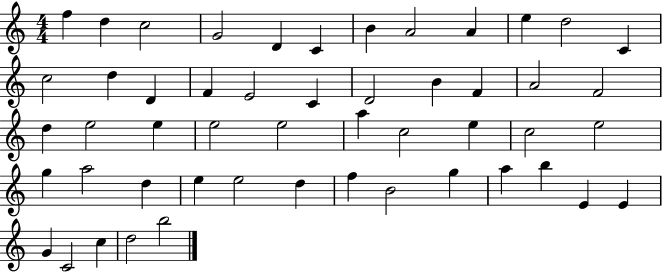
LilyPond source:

{
  \clef treble
  \numericTimeSignature
  \time 4/4
  \key c \major
  f''4 d''4 c''2 | g'2 d'4 c'4 | b'4 a'2 a'4 | e''4 d''2 c'4 | \break c''2 d''4 d'4 | f'4 e'2 c'4 | d'2 b'4 f'4 | a'2 f'2 | \break d''4 e''2 e''4 | e''2 e''2 | a''4 c''2 e''4 | c''2 e''2 | \break g''4 a''2 d''4 | e''4 e''2 d''4 | f''4 b'2 g''4 | a''4 b''4 e'4 e'4 | \break g'4 c'2 c''4 | d''2 b''2 | \bar "|."
}